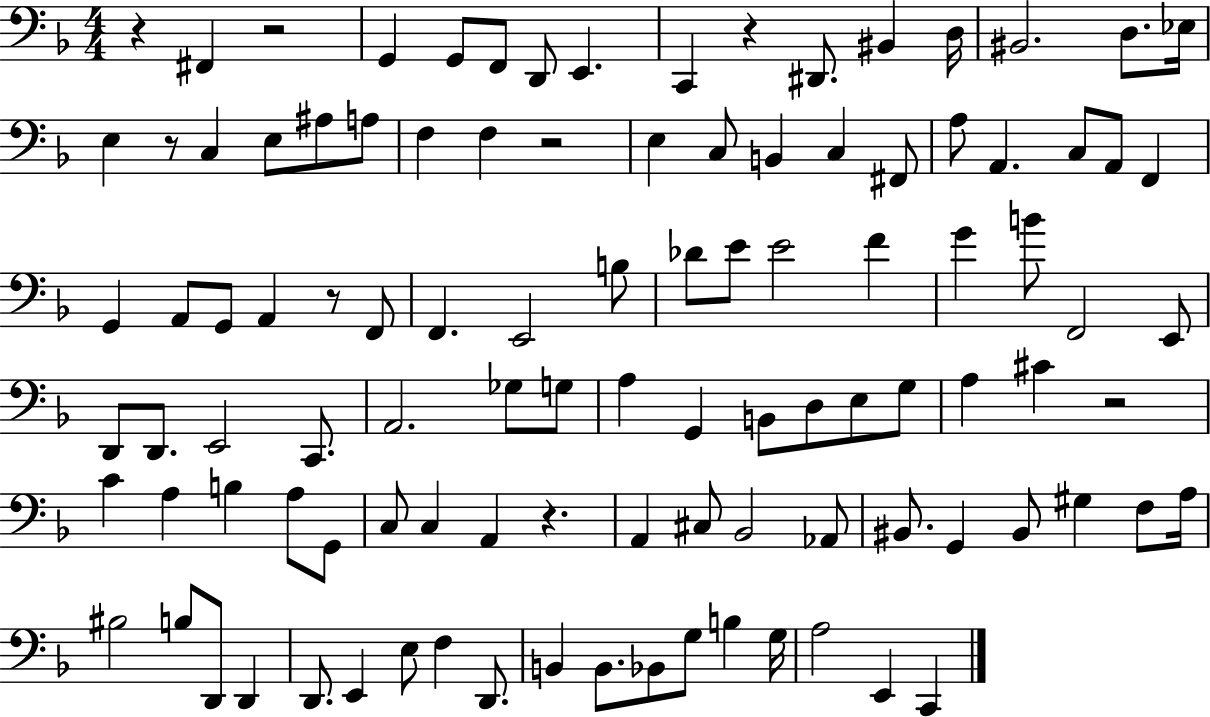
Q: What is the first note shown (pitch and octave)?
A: F#2